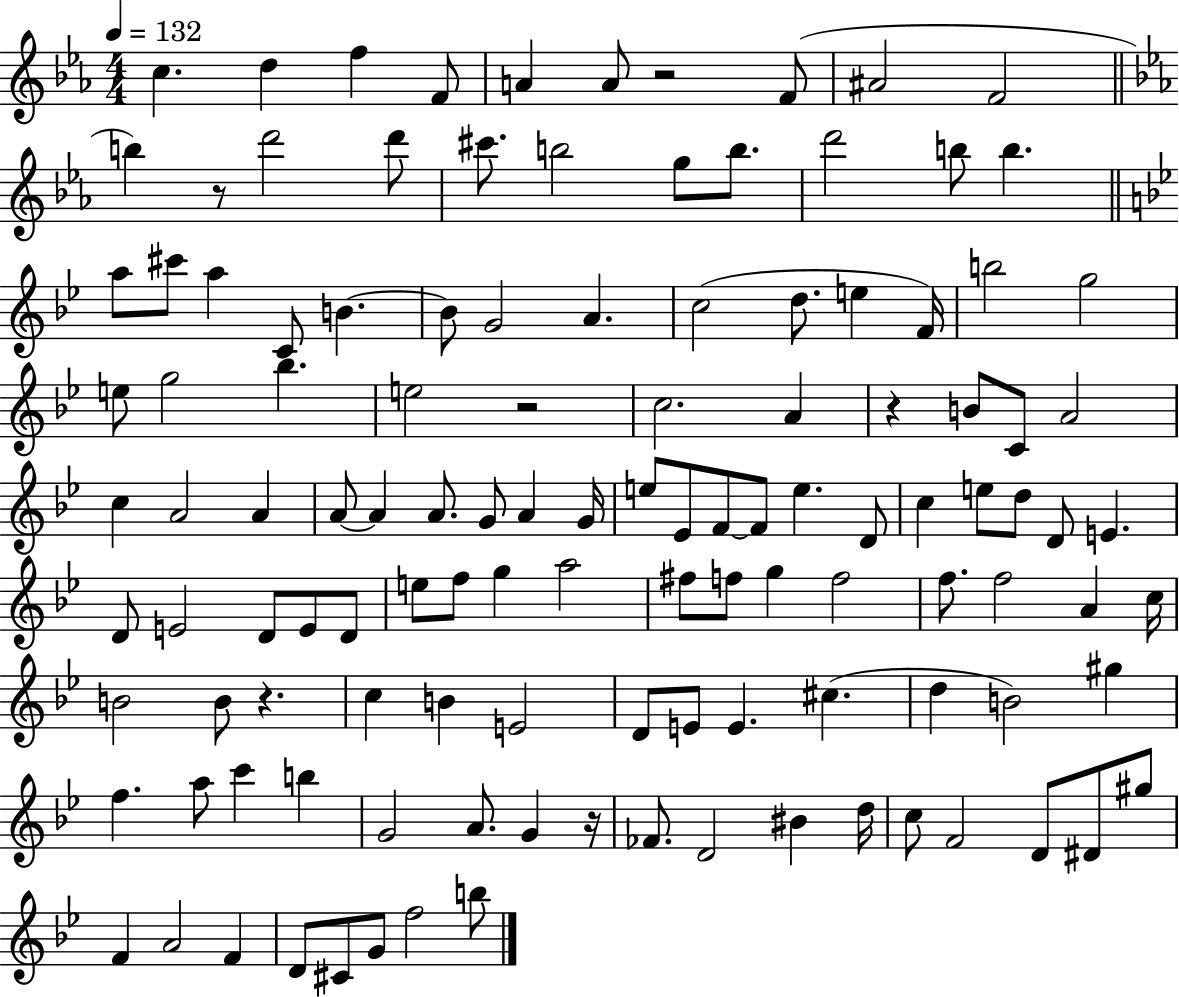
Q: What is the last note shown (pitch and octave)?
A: B5